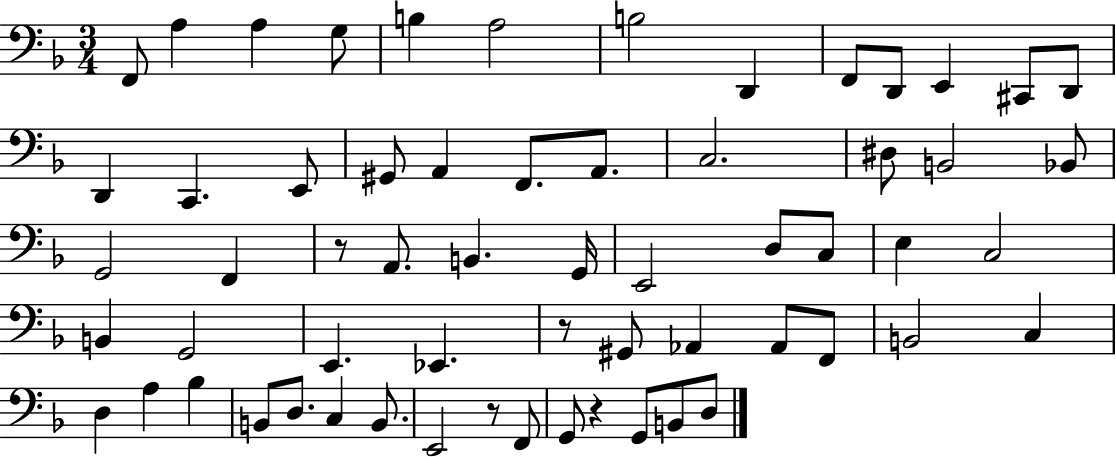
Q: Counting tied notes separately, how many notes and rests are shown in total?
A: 61